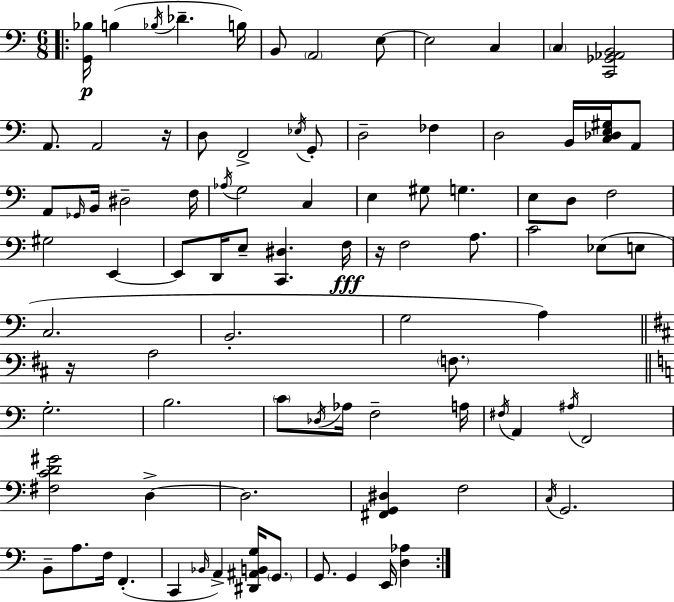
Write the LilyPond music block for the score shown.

{
  \clef bass
  \numericTimeSignature
  \time 6/8
  \key a \minor
  \repeat volta 2 { \bar ".|:" <g, bes>16\p b4( \acciaccatura { bes16 } des'4.-- b16) | b,8 \parenthesize a,2 e8~ | e2 c4 | \parenthesize c4 <c, ges, aes, b,>2 | \break a,8. a,2 r16 | d8 f,2-> \acciaccatura { ees16 } g,8-. | d2-- fes4 | d2 b,16 <c des e gis>16 a,8 | \break a,8 \grace { ges,16 } b,16 dis2-- f16 | \acciaccatura { aes16 } g2 c4 | e4 gis8 g4. | e8 d8 f2 | \break gis2 e,4~ | e,8 d,16 e8-- <c, dis>4. f16\fff | r16 f2 a8. | c'2 ees8( e8 | \break c2. | b,2.-. | g2 a4) | \bar "||" \break \key b \minor r16 a2 \parenthesize f8. | \bar "||" \break \key c \major g2.-. | b2. | \parenthesize c'8 \acciaccatura { des16 } aes16 f2-- a16 | \acciaccatura { fis16 } a,4 \acciaccatura { ais16 } f,2 | \break <fis c' d' gis'>2 d4->~ | d2. | <fis, g, dis>4 f2 | \acciaccatura { c16 } g,2. | \break b,8-- a8. f16 f,4.-.( | c,4 \grace { bes,16 } a,4->) <dis, ais, b, g>16 \parenthesize g,8. | g,8. g,4 e,16 <d aes>4 | }
}